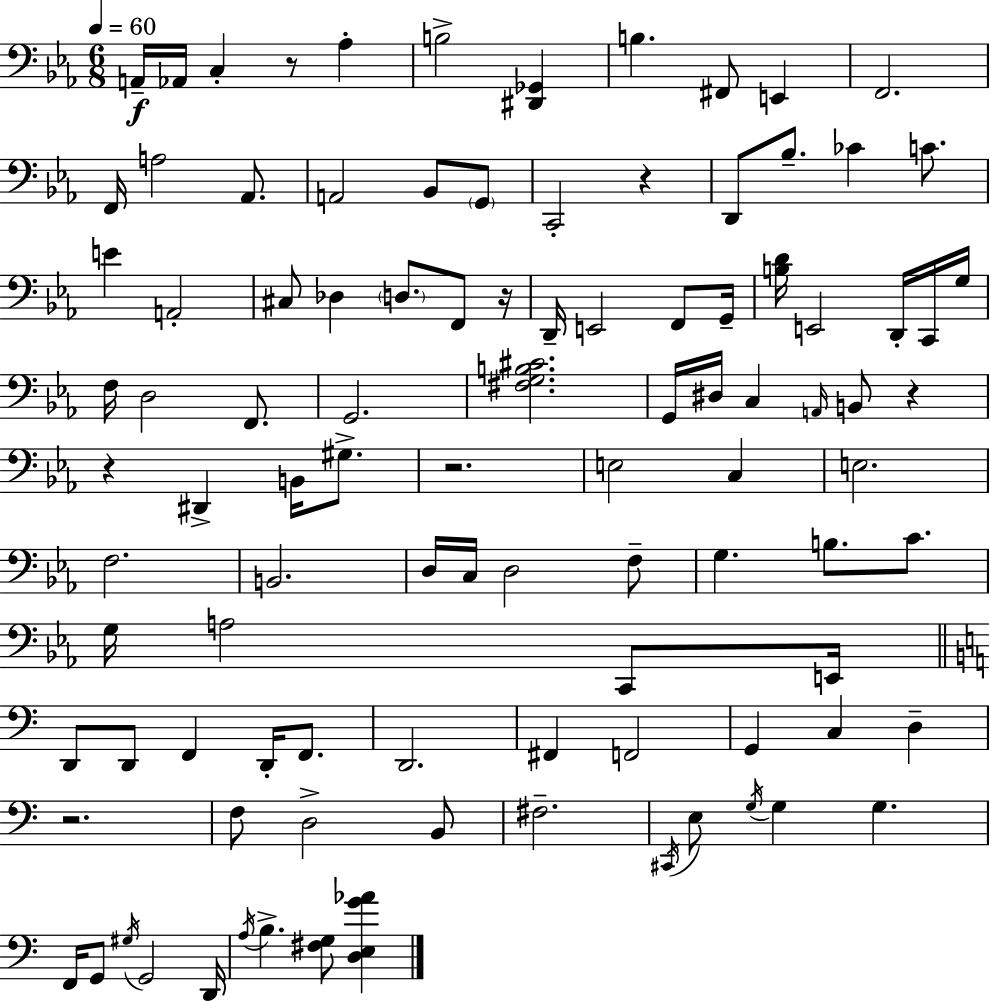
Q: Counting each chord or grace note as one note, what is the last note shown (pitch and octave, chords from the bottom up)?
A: [D3,E3,G4,Ab4]